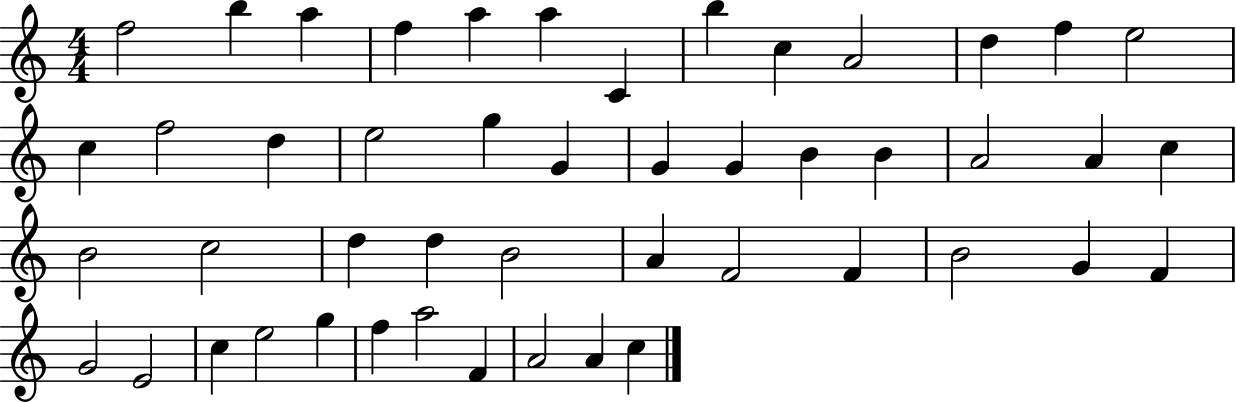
F5/h B5/q A5/q F5/q A5/q A5/q C4/q B5/q C5/q A4/h D5/q F5/q E5/h C5/q F5/h D5/q E5/h G5/q G4/q G4/q G4/q B4/q B4/q A4/h A4/q C5/q B4/h C5/h D5/q D5/q B4/h A4/q F4/h F4/q B4/h G4/q F4/q G4/h E4/h C5/q E5/h G5/q F5/q A5/h F4/q A4/h A4/q C5/q